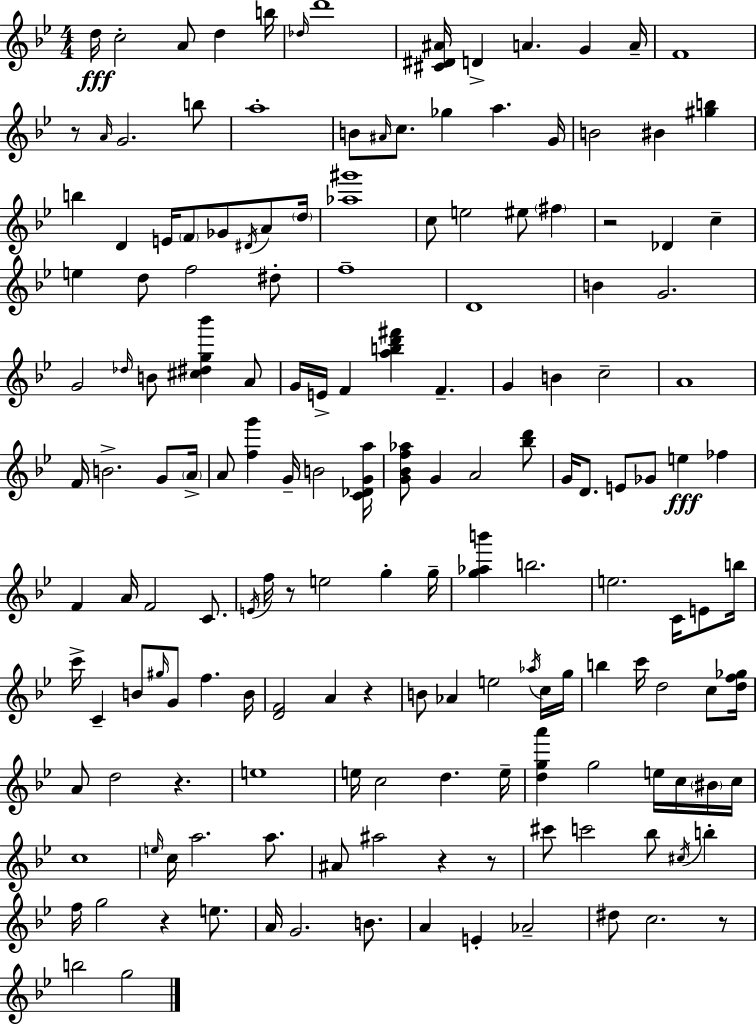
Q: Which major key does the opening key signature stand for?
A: Bb major